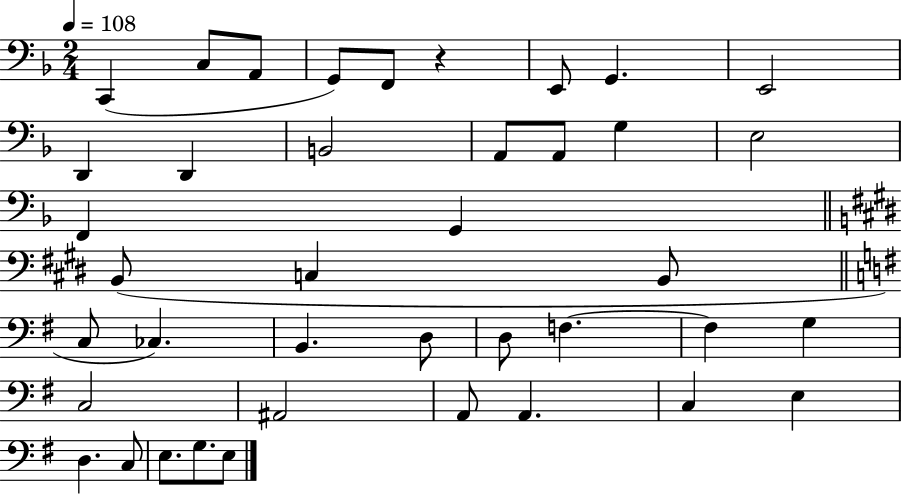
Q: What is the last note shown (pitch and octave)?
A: E3